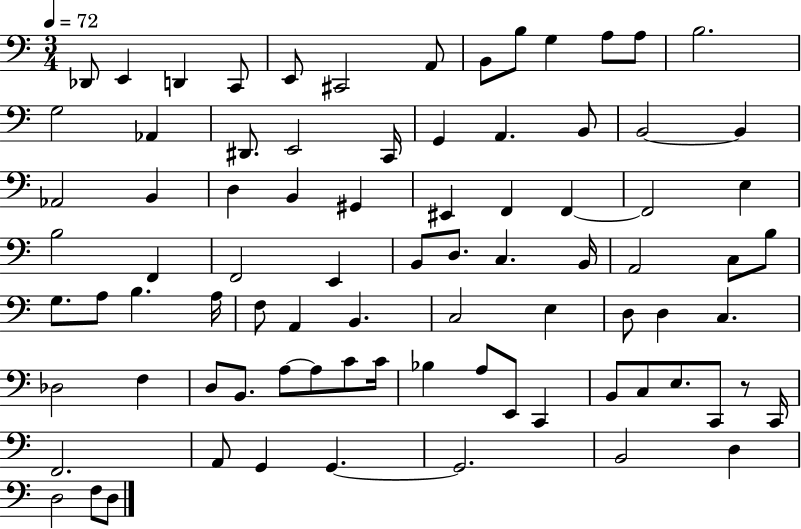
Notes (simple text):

Db2/e E2/q D2/q C2/e E2/e C#2/h A2/e B2/e B3/e G3/q A3/e A3/e B3/h. G3/h Ab2/q D#2/e. E2/h C2/s G2/q A2/q. B2/e B2/h B2/q Ab2/h B2/q D3/q B2/q G#2/q E#2/q F2/q F2/q F2/h E3/q B3/h F2/q F2/h E2/q B2/e D3/e. C3/q. B2/s A2/h C3/e B3/e G3/e. A3/e B3/q. A3/s F3/e A2/q B2/q. C3/h E3/q D3/e D3/q C3/q. Db3/h F3/q D3/e B2/e. A3/e A3/e C4/e C4/s Bb3/q A3/e E2/e C2/q B2/e C3/e E3/e. C2/e R/e C2/s F2/h. A2/e G2/q G2/q. G2/h. B2/h D3/q D3/h F3/e D3/e